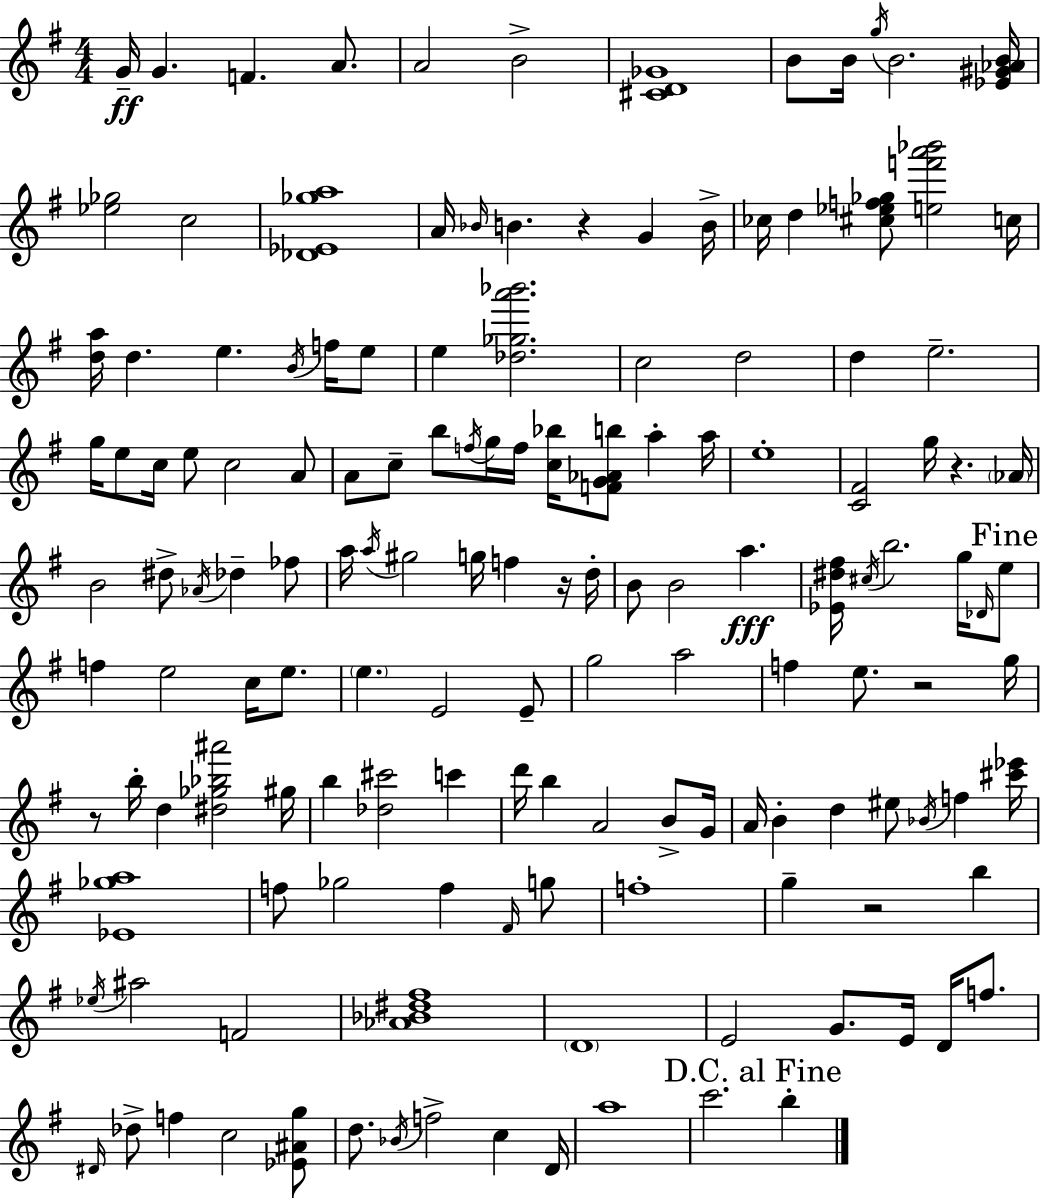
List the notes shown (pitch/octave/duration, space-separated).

G4/s G4/q. F4/q. A4/e. A4/h B4/h [C#4,D4,Gb4]/w B4/e B4/s {G5/s} B4/h. [Eb4,G#4,Ab4,B4]/s [Eb5,Gb5]/h C5/h [Db4,Eb4,Gb5,A5]/w A4/s {Bb4/s} B4/q. R/q G4/q B4/s Cb5/s D5/q [C#5,Eb5,F5,Gb5]/e [E5,F6,A6,Bb6]/h C5/s [D5,A5]/s D5/q. E5/q. {B4/s} F5/s E5/e E5/q [Db5,Gb5,A6,Bb6]/h. C5/h D5/h D5/q E5/h. G5/s E5/e C5/s E5/e C5/h A4/e A4/e C5/e B5/e {F5/s} G5/s F5/s [C5,Bb5]/s [F4,G4,Ab4,B5]/e A5/q A5/s E5/w [C4,F#4]/h G5/s R/q. Ab4/s B4/h D#5/e {Ab4/s} Db5/q Fb5/e A5/s {A5/s} G#5/h G5/s F5/q R/s D5/s B4/e B4/h A5/q. [Eb4,D#5,F#5]/s {C#5/s} B5/h. G5/s {Db4/s} E5/e F5/q E5/h C5/s E5/e. E5/q. E4/h E4/e G5/h A5/h F5/q E5/e. R/h G5/s R/e B5/s D5/q [D#5,Gb5,Bb5,A#6]/h G#5/s B5/q [Db5,C#6]/h C6/q D6/s B5/q A4/h B4/e G4/s A4/s B4/q D5/q E#5/e {Bb4/s} F5/q [C#6,Eb6]/s [Eb4,Gb5,A5]/w F5/e Gb5/h F5/q {F#4/s} G5/e F5/w G5/q R/h B5/q {Eb5/s} A#5/h F4/h [Ab4,Bb4,D#5,F#5]/w D4/w E4/h G4/e. E4/s D4/s F5/e. {D#4/s} Db5/e F5/q C5/h [Eb4,A#4,G5]/e D5/e. {Bb4/s} F5/h C5/q D4/s A5/w C6/h. B5/q